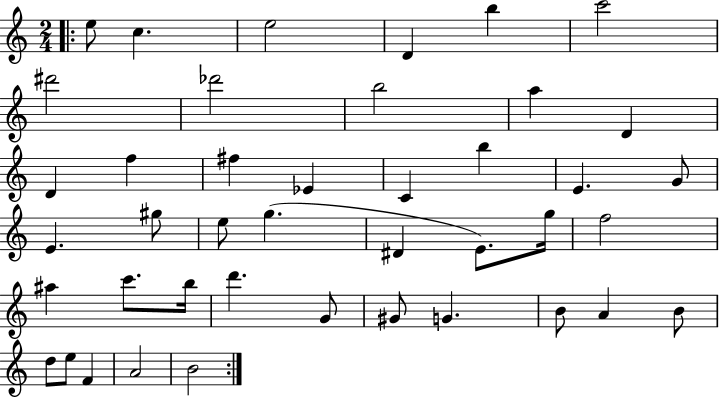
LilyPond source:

{
  \clef treble
  \numericTimeSignature
  \time 2/4
  \key c \major
  \repeat volta 2 { \bar ".|:" e''8 c''4. | e''2 | d'4 b''4 | c'''2 | \break dis'''2 | des'''2 | b''2 | a''4 d'4 | \break d'4 f''4 | fis''4 ees'4 | c'4 b''4 | e'4. g'8 | \break e'4. gis''8 | e''8 g''4.( | dis'4 e'8.) g''16 | f''2 | \break ais''4 c'''8. b''16 | d'''4. g'8 | gis'8 g'4. | b'8 a'4 b'8 | \break d''8 e''8 f'4 | a'2 | b'2 | }
}